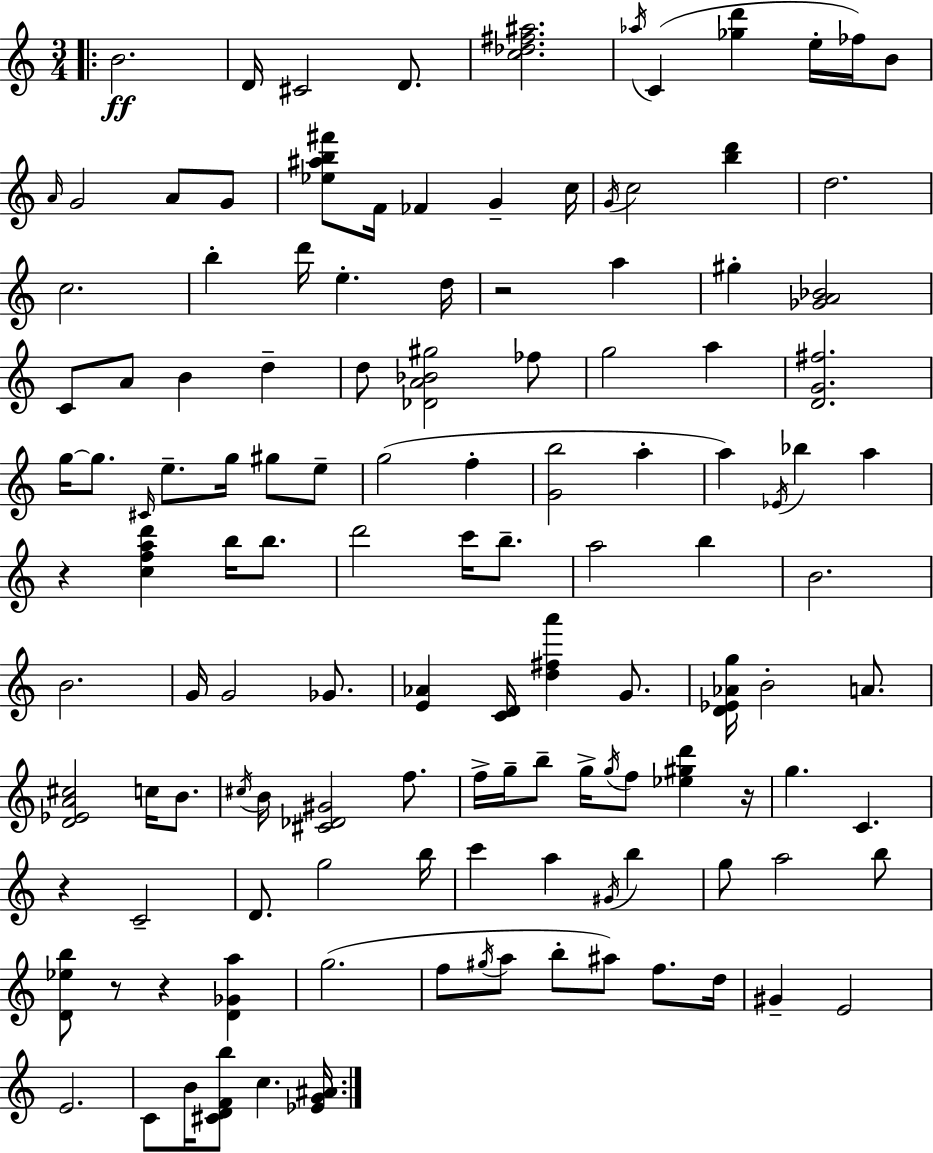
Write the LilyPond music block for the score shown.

{
  \clef treble
  \numericTimeSignature
  \time 3/4
  \key c \major
  \repeat volta 2 { \bar ".|:" b'2.\ff | d'16 cis'2 d'8. | <c'' des'' fis'' ais''>2. | \acciaccatura { aes''16 } c'4( <ges'' d'''>4 e''16-. fes''16) b'8 | \break \grace { a'16 } g'2 a'8 g'8 | <ees'' ais'' b'' fis'''>8 f'16 fes'4 g'4-- c''16 | \acciaccatura { g'16 } c''2 <b'' d'''>4 | d''2. | \break c''2. | b''4-. d'''16 e''4.-. d''16 | r2 a''4 | gis''4-. <ges' a' bes'>2 | \break c'8 a'8 b'4 d''4-- | d''8 <des' a' bes' gis''>2 fes''8 | g''2 a''4 | <d' g' fis''>2. | \break g''16~ g''8. \grace { cis'16 } e''8.-- g''16 gis''8 e''8-- | g''2( f''4-. | <g' b''>2 a''4-. | a''4) \acciaccatura { ees'16 } bes''4 a''4 | \break r4 <c'' f'' a'' d'''>4 b''16 b''8. | d'''2 c'''16 b''8.-- | a''2 b''4 | b'2. | \break b'2. | g'16 g'2 ges'8. | <e' aes'>4 <c' d'>16 <d'' fis'' a'''>4 g'8. | <d' ees' aes' g''>16 b'2-. a'8. | \break <d' ees' a' cis''>2 c''16 b'8. | \acciaccatura { cis''16 } b'16 <cis' des' gis'>2 f''8. | f''16-> g''16-- b''8-- g''16-> \acciaccatura { g''16 } f''8 <ees'' gis'' d'''>4 r16 | g''4. c'4. | \break r4 c'2-- | d'8. g''2 b''16 | c'''4 a''4 \acciaccatura { gis'16 } b''4 | g''8 a''2 b''8 | \break <d' ees'' b''>8 r8 r4 <d' ges' a''>4 | g''2.( | f''8 \acciaccatura { gis''16 } a''8 b''8-. ais''8) f''8. d''16 | gis'4-- e'2 | \break e'2. | c'8 b'16 <cis' d' f' b''>8 c''4. <ees' g' ais'>16 | }
}